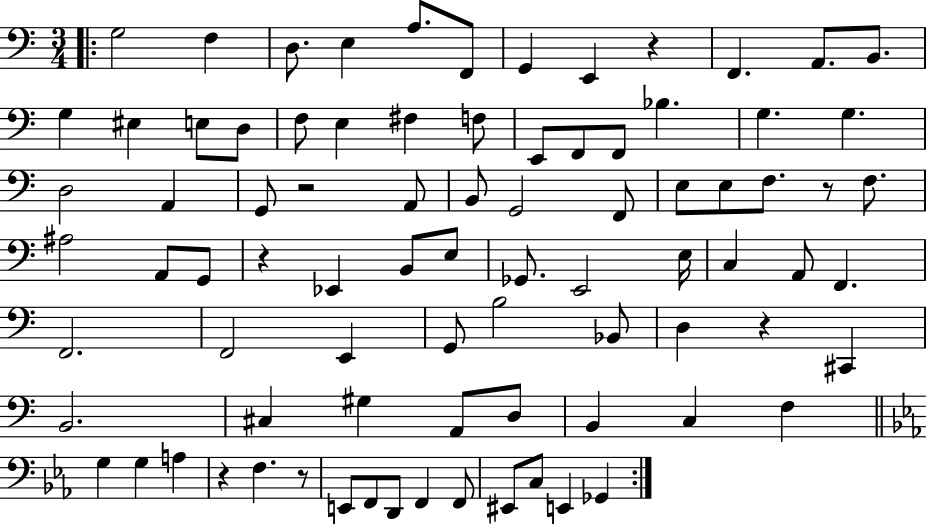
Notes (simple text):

G3/h F3/q D3/e. E3/q A3/e. F2/e G2/q E2/q R/q F2/q. A2/e. B2/e. G3/q E#3/q E3/e D3/e F3/e E3/q F#3/q F3/e E2/e F2/e F2/e Bb3/q. G3/q. G3/q. D3/h A2/q G2/e R/h A2/e B2/e G2/h F2/e E3/e E3/e F3/e. R/e F3/e. A#3/h A2/e G2/e R/q Eb2/q B2/e E3/e Gb2/e. E2/h E3/s C3/q A2/e F2/q. F2/h. F2/h E2/q G2/e B3/h Bb2/e D3/q R/q C#2/q B2/h. C#3/q G#3/q A2/e D3/e B2/q C3/q F3/q G3/q G3/q A3/q R/q F3/q. R/e E2/e F2/e D2/e F2/q F2/e E#2/e C3/e E2/q Gb2/q